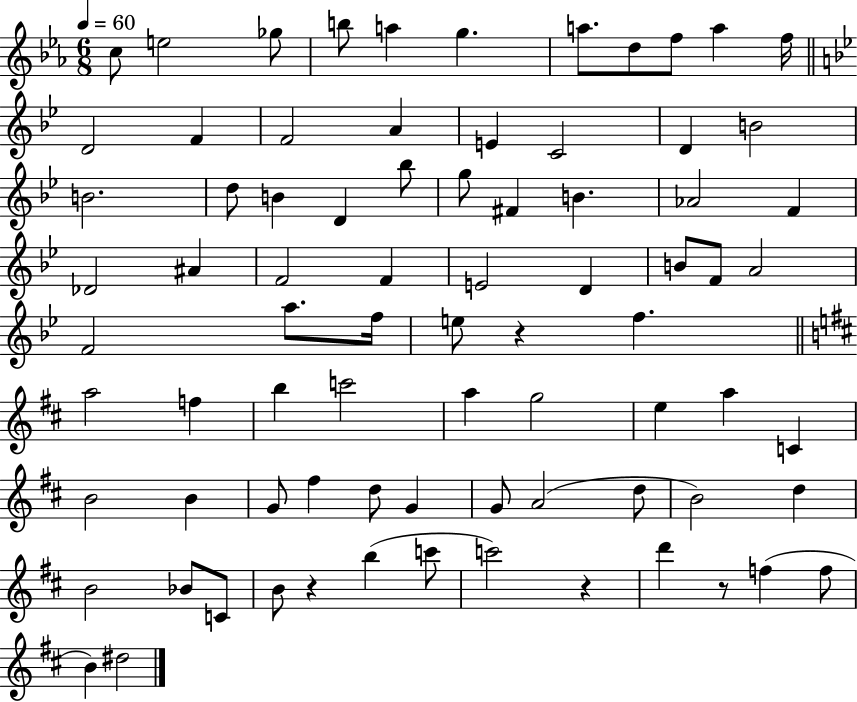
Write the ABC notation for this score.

X:1
T:
M:6/8
L:1/8
Q:1/4=60
K:Eb
c =e4 _g | =b =a2 g3 | =a3/2 d f =a2 f/2 ||
K:Bb
D4 F2 | F4 A2 | =E2 C4 | D2 =B4 |
=B6 | d =B2 D2 _b | g ^F2 =B3 | _A4 F2 |
_D4 ^A2 | F4 F2 | =E4 D2 | =B F A4 |
F4 a3/2 f/2 | =e z2 f3 ||
K:Bm
a4 =f2 | b2 =c'4 | a2 g4 | e2 a2 =C2 |
B4 B2 | G f2 d G2 | G (A4 d | B4) d2 |
B4 _B =C | B z2 (b2 =c' | =c'4) z2 | d'2 z (=f2 =f |
B2) ^d4 |]